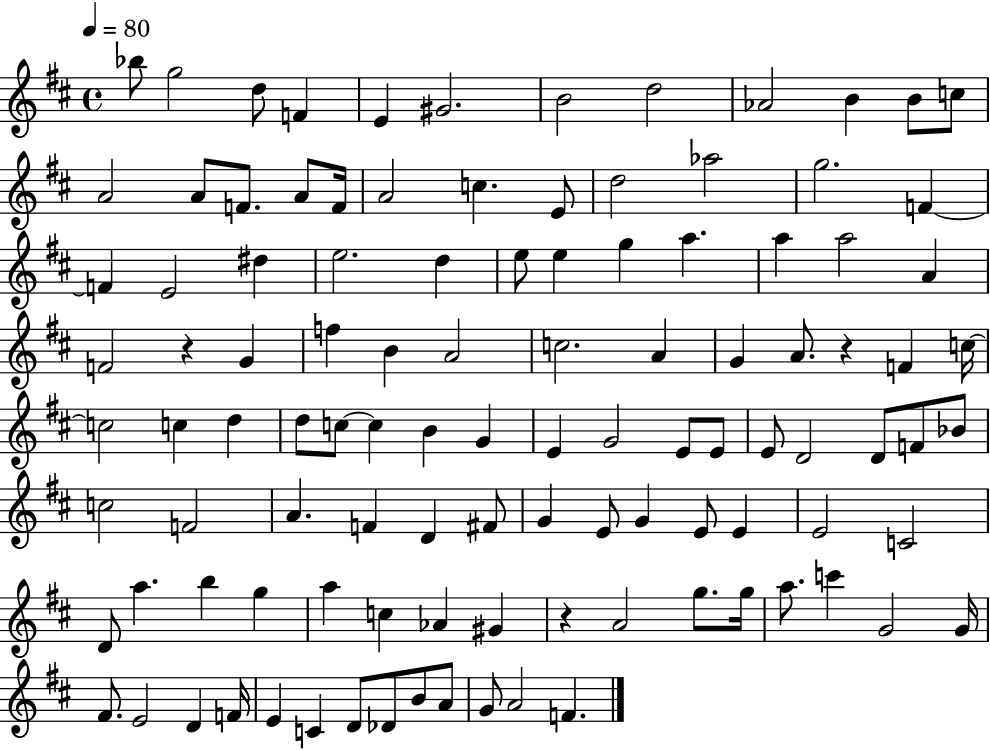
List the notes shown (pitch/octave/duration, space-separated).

Bb5/e G5/h D5/e F4/q E4/q G#4/h. B4/h D5/h Ab4/h B4/q B4/e C5/e A4/h A4/e F4/e. A4/e F4/s A4/h C5/q. E4/e D5/h Ab5/h G5/h. F4/q F4/q E4/h D#5/q E5/h. D5/q E5/e E5/q G5/q A5/q. A5/q A5/h A4/q F4/h R/q G4/q F5/q B4/q A4/h C5/h. A4/q G4/q A4/e. R/q F4/q C5/s C5/h C5/q D5/q D5/e C5/e C5/q B4/q G4/q E4/q G4/h E4/e E4/e E4/e D4/h D4/e F4/e Bb4/e C5/h F4/h A4/q. F4/q D4/q F#4/e G4/q E4/e G4/q E4/e E4/q E4/h C4/h D4/e A5/q. B5/q G5/q A5/q C5/q Ab4/q G#4/q R/q A4/h G5/e. G5/s A5/e. C6/q G4/h G4/s F#4/e. E4/h D4/q F4/s E4/q C4/q D4/e Db4/e B4/e A4/e G4/e A4/h F4/q.